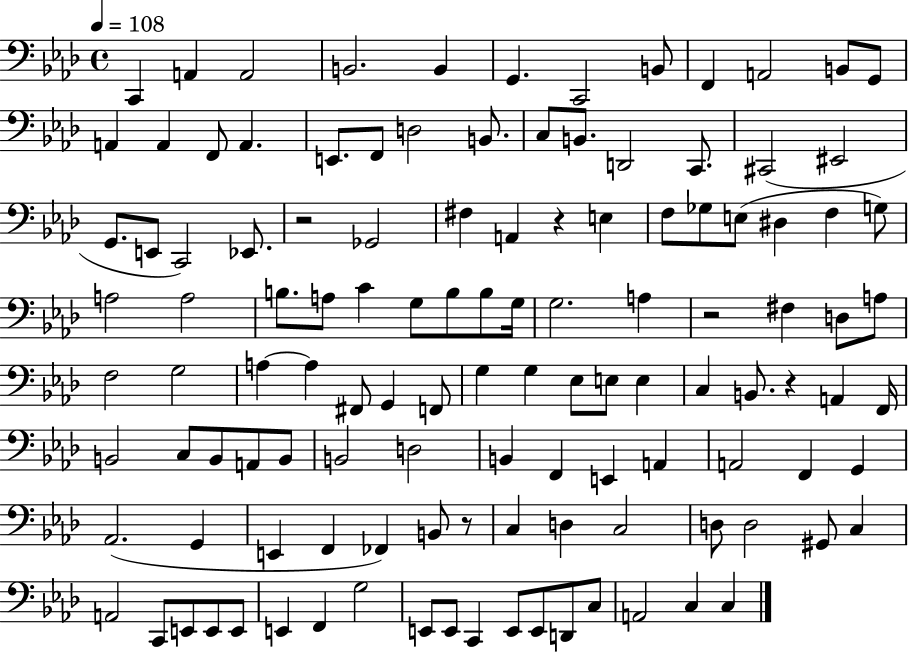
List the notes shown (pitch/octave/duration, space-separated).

C2/q A2/q A2/h B2/h. B2/q G2/q. C2/h B2/e F2/q A2/h B2/e G2/e A2/q A2/q F2/e A2/q. E2/e. F2/e D3/h B2/e. C3/e B2/e. D2/h C2/e. C#2/h E#2/h G2/e. E2/e C2/h Eb2/e. R/h Gb2/h F#3/q A2/q R/q E3/q F3/e Gb3/e E3/e D#3/q F3/q G3/e A3/h A3/h B3/e. A3/e C4/q G3/e B3/e B3/e G3/s G3/h. A3/q R/h F#3/q D3/e A3/e F3/h G3/h A3/q A3/q F#2/e G2/q F2/e G3/q G3/q Eb3/e E3/e E3/q C3/q B2/e. R/q A2/q F2/s B2/h C3/e B2/e A2/e B2/e B2/h D3/h B2/q F2/q E2/q A2/q A2/h F2/q G2/q Ab2/h. G2/q E2/q F2/q Fb2/q B2/e R/e C3/q D3/q C3/h D3/e D3/h G#2/e C3/q A2/h C2/e E2/e E2/e E2/e E2/q F2/q G3/h E2/e E2/e C2/q E2/e E2/e D2/e C3/e A2/h C3/q C3/q